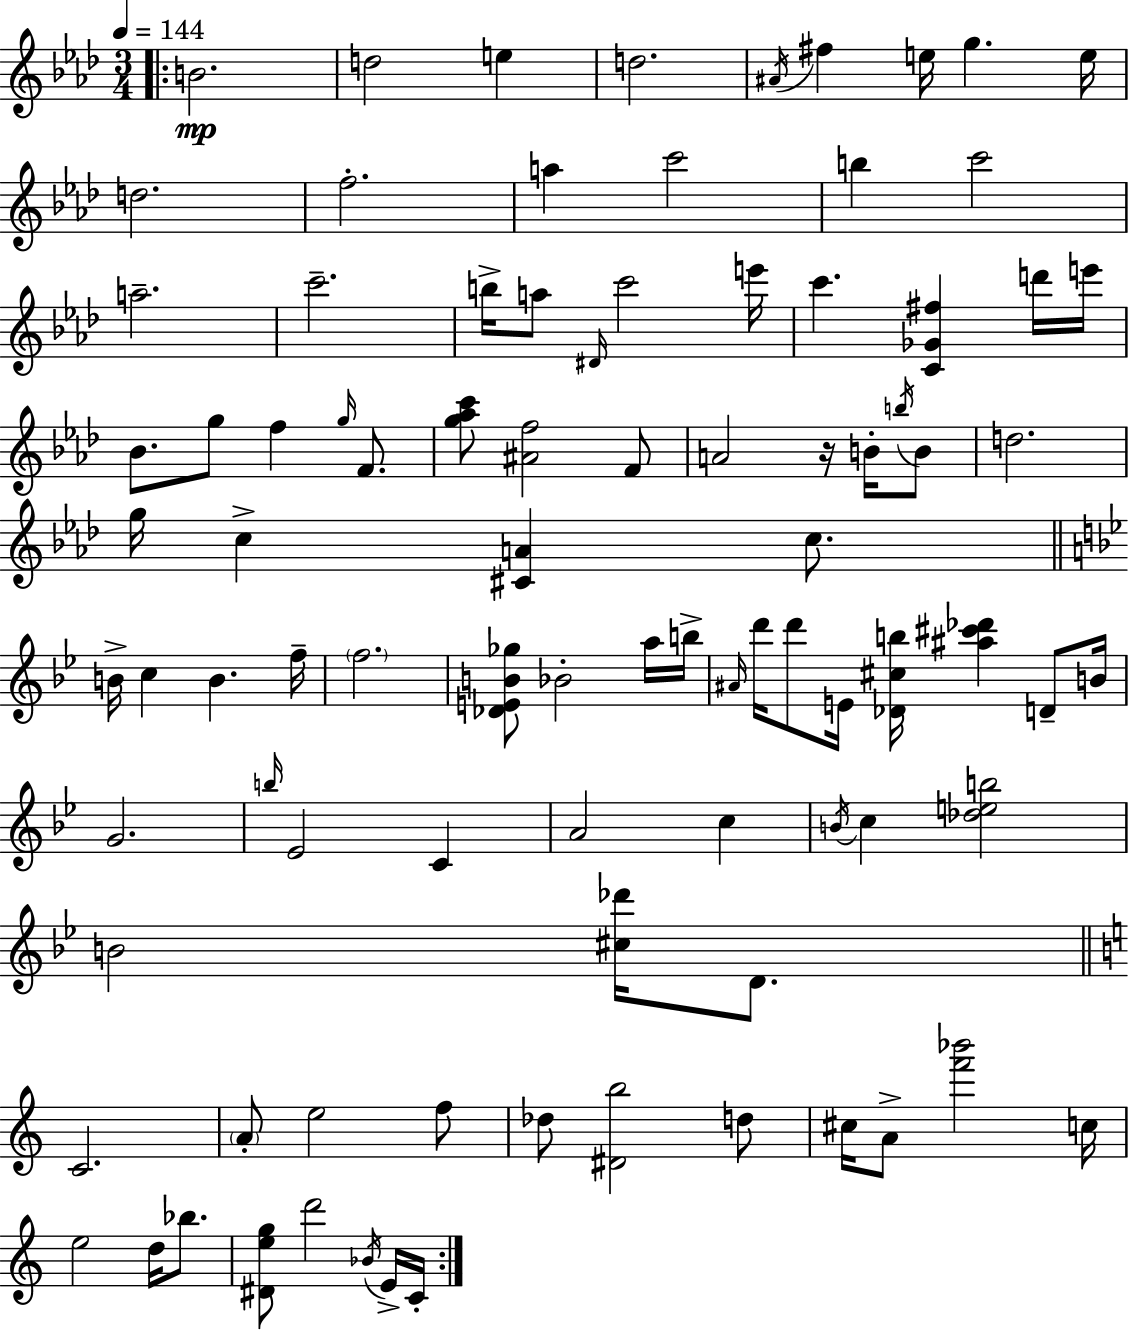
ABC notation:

X:1
T:
M:3/4
L:1/8
Q:1/4=144
K:Fm
|: !mp!=B6 | =d4 =e2 | =d6 | {/^A/2} ^f2 =e/2 g3 =e/2 |
=d6 | .f6 | =a2 c'4 | =b2 c'4 |
!tenuto!=a6 | !tenuto!c'6 | !accent!=b/2 =a {^D/2} c'4 =e'/2 | c'3 [C_G^f]2 =d'/2 =e'/2 |
B3/2 g f2 {g/2} F3/2 | [gac'] [^Af]4 F | =A4 z/2 .=B/2 {/=b/2} =B | =d6 |
g/2 !accent!c2 [^C=A]2 =c3/2 ||
K:Gm
!accent!=B/2 c2 =B3 !tenuto!f/2 | f6 | [_D=E=B_g] ._B4 a/2 !accent!=b/2 | {^A/2} d'/2 d' =E/2 [_D^c=b]/2 [^a^c'_d']2 !tenuto!=D =B/2 |
G6 | {=b/2} E4 C2 | A4 c2 | {/=B/2} c2 [_d=e=b]4 |
=B4 [^c_d']/2 =D3/2 ||
K:C
C6 | .A e4 f | _d [^Db]4 =d | ^c/2 !accent!A [f'_b']4 =c/2 |
e4 d/2 _b3/2 | [^Deg] =d'4 {/_B/2} !accent!E/2 .C/2 :|